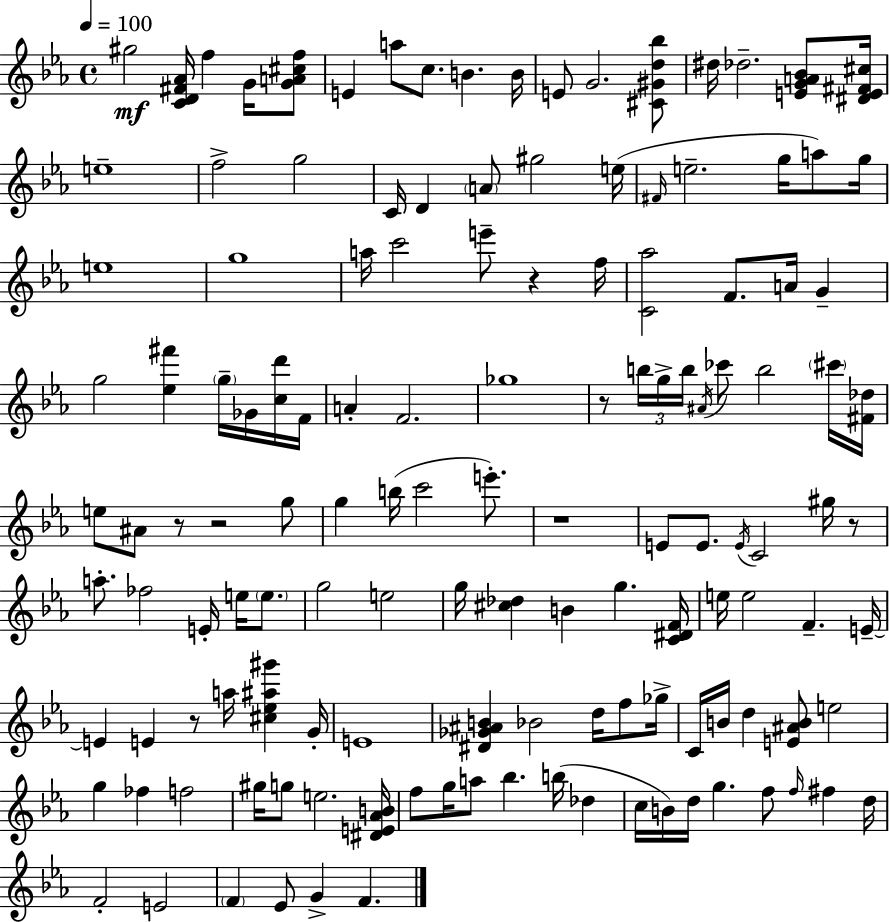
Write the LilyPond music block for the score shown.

{
  \clef treble
  \time 4/4
  \defaultTimeSignature
  \key c \minor
  \tempo 4 = 100
  gis''2\mf <c' d' fis' aes'>16 f''4 g'16 <g' a' cis'' f''>8 | e'4 a''8 c''8. b'4. b'16 | e'8 g'2. <cis' gis' d'' bes''>8 | dis''16 des''2.-- <e' g' a' bes'>8 <dis' e' fis' cis''>16 | \break e''1-- | f''2-> g''2 | c'16 d'4 \parenthesize a'8 gis''2 e''16( | \grace { fis'16 } e''2.-- g''16 a''8) g''16 | \break e''1 | g''1 | a''16 c'''2 e'''8-- r4 f''16 | <c' aes''>2 f'8. a'16 g'4-- | \break g''2 <ees'' fis'''>4 \parenthesize g''16-- ges'16 <c'' d'''>16 f'16 | a'4-. f'2. | ges''1 | r8 \tuplet 3/2 { b''16 g''16-> b''16 } \acciaccatura { ais'16 } ces'''8 b''2 \parenthesize cis'''16 <fis' des''>16 | \break e''8 ais'8 r8 r2 g''8 | g''4 b''16( c'''2 e'''8.-.) | r1 | e'8 e'8. \acciaccatura { e'16 } c'2 gis''16 r8 | \break a''8.-. fes''2 e'16-. e''16 \parenthesize e''8. | g''2 e''2 | g''16 <cis'' des''>4 b'4 g''4. <c' dis' f'>16 | e''16 e''2 f'4.-- e'16--~ | \break e'4 e'4 r8 a''16 <cis'' ees'' ais'' gis'''>4 g'16-. | e'1 | <dis' ges' ais' b'>4 bes'2 d''16 f''8 ges''16-> | c'16 b'16 d''4 <e' ais' b'>8 e''2 | \break g''4 fes''4 f''2 | gis''16 g''8 e''2. <dis' e' aes' b'>16 | f''8 g''16 a''8 bes''4. b''16( des''4 | c''16 b'16) d''16 g''4. f''8 \grace { f''16 } fis''4 d''16 | \break f'2-. e'2 | \parenthesize f'4 ees'8 g'4-> f'4. | \bar "|."
}